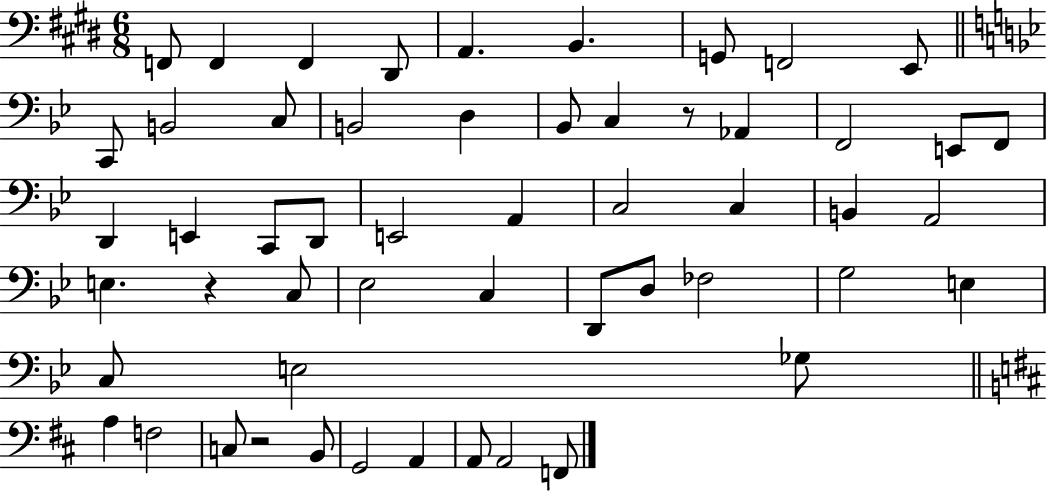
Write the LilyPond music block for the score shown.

{
  \clef bass
  \numericTimeSignature
  \time 6/8
  \key e \major
  f,8 f,4 f,4 dis,8 | a,4. b,4. | g,8 f,2 e,8 | \bar "||" \break \key g \minor c,8 b,2 c8 | b,2 d4 | bes,8 c4 r8 aes,4 | f,2 e,8 f,8 | \break d,4 e,4 c,8 d,8 | e,2 a,4 | c2 c4 | b,4 a,2 | \break e4. r4 c8 | ees2 c4 | d,8 d8 fes2 | g2 e4 | \break c8 e2 ges8 | \bar "||" \break \key b \minor a4 f2 | c8 r2 b,8 | g,2 a,4 | a,8 a,2 f,8 | \break \bar "|."
}